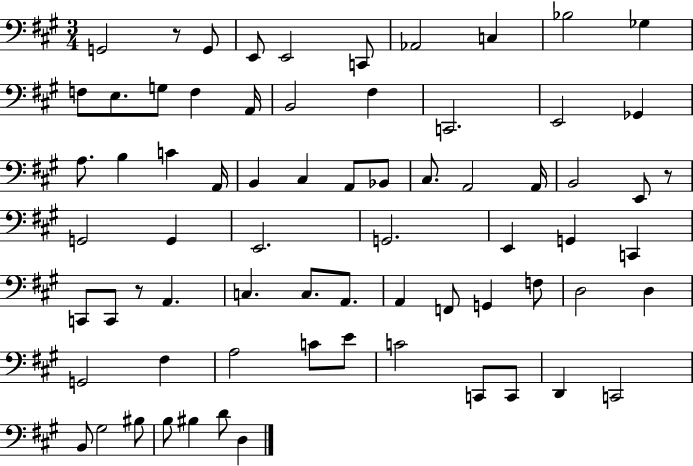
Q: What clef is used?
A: bass